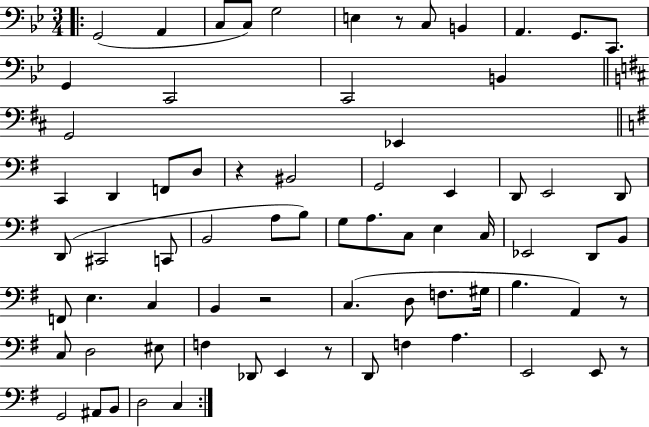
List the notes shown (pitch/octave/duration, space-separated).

G2/h A2/q C3/e C3/e G3/h E3/q R/e C3/e B2/q A2/q. G2/e. C2/e. G2/q C2/h C2/h B2/q G2/h Eb2/q C2/q D2/q F2/e D3/e R/q B#2/h G2/h E2/q D2/e E2/h D2/e D2/e C#2/h C2/e B2/h A3/e B3/e G3/e A3/e. C3/e E3/q C3/s Eb2/h D2/e B2/e F2/e E3/q. C3/q B2/q R/h C3/q. D3/e F3/e. G#3/s B3/q. A2/q R/e C3/e D3/h E#3/e F3/q Db2/e E2/q R/e D2/e F3/q A3/q. E2/h E2/e R/e G2/h A#2/e B2/e D3/h C3/q